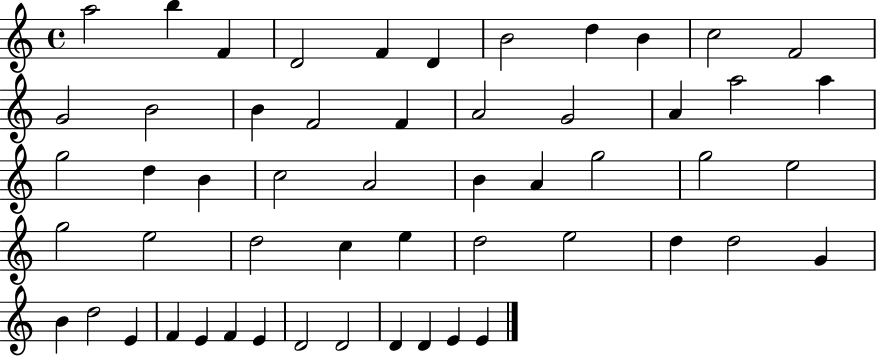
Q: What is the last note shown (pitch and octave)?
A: E4